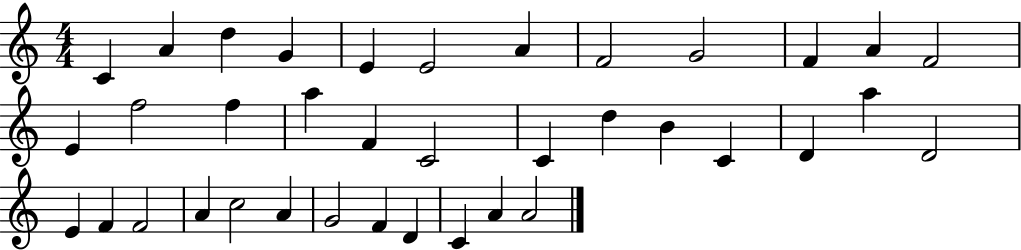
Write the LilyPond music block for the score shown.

{
  \clef treble
  \numericTimeSignature
  \time 4/4
  \key c \major
  c'4 a'4 d''4 g'4 | e'4 e'2 a'4 | f'2 g'2 | f'4 a'4 f'2 | \break e'4 f''2 f''4 | a''4 f'4 c'2 | c'4 d''4 b'4 c'4 | d'4 a''4 d'2 | \break e'4 f'4 f'2 | a'4 c''2 a'4 | g'2 f'4 d'4 | c'4 a'4 a'2 | \break \bar "|."
}